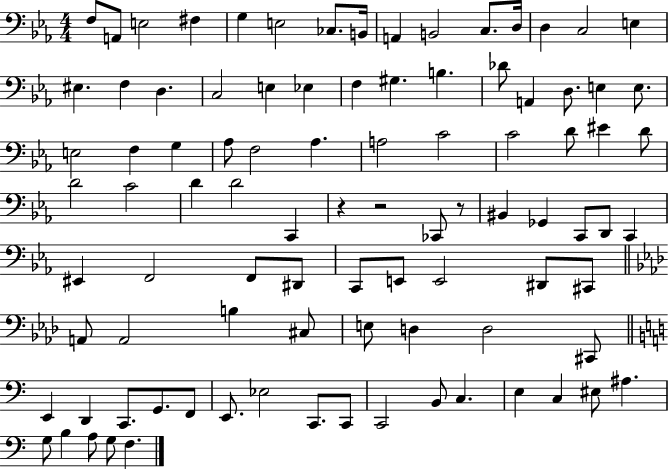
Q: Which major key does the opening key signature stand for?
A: Eb major